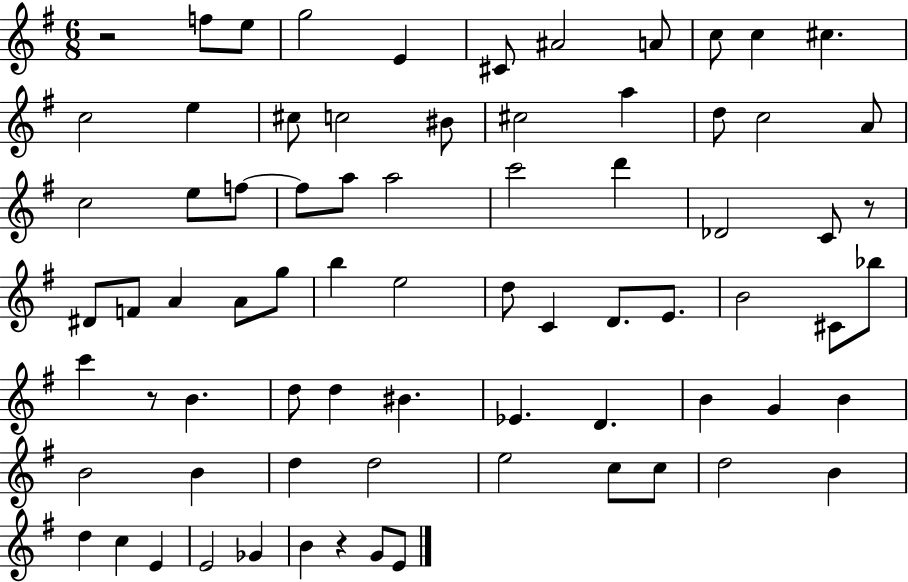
X:1
T:
M:6/8
L:1/8
K:G
z4 =f e | g4 E2 | ^C ^A4 =A | c c2 ^c3 |
c4 e2 | ^c =c4 ^B | ^c4 a2 | d c4 A |
c4 e =f- | =f a a4 | c'4 d'2 | _D4 C z |
^D =F A2 A g | b2 e4 | d C2 D3/2 E3/2 | B4 ^C _b |
c'2 z B3 | d d2 ^B3 | _E3 D3 | B2 G2 B2 |
B4 B2 | d2 d4 | e4 c c | d4 B2 |
d2 c2 E2 | E4 _G2 | B2 z2 G E |]